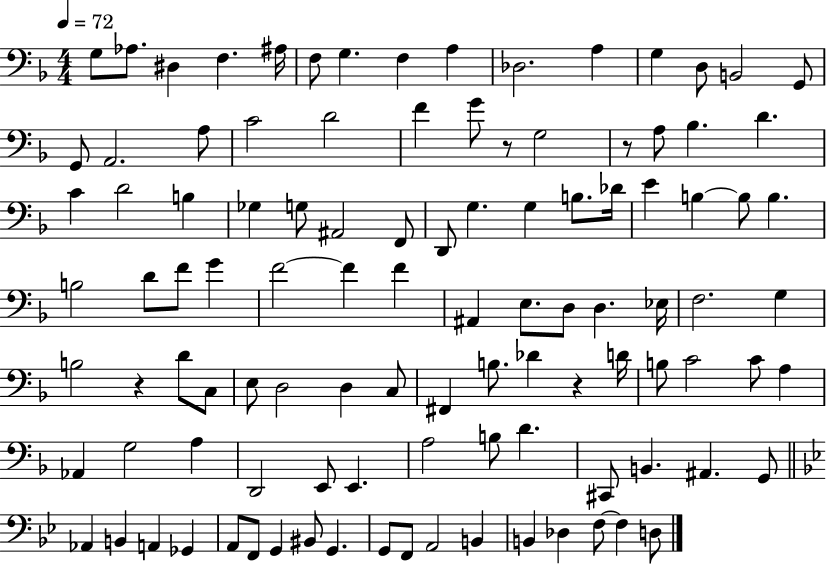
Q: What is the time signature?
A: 4/4